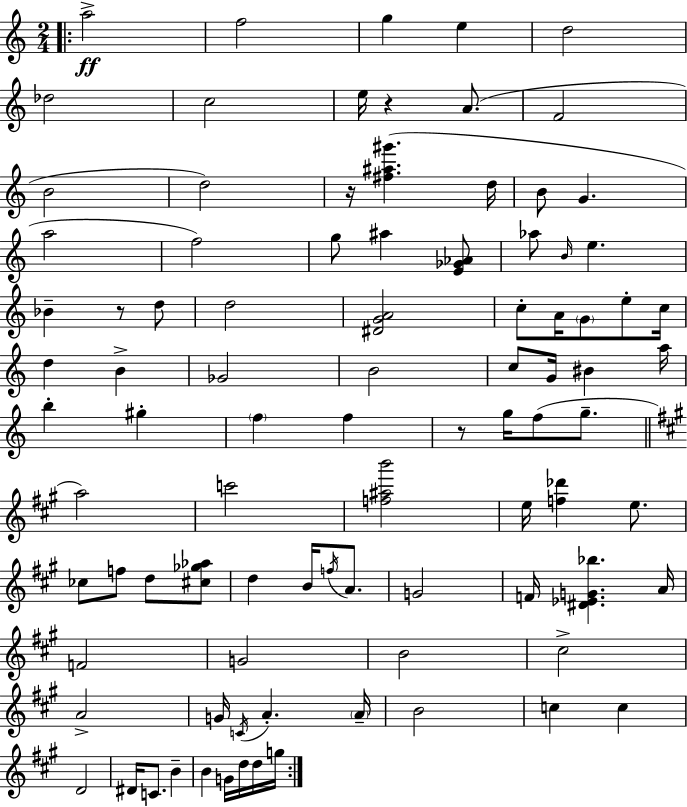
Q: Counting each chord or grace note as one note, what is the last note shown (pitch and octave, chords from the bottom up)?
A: G5